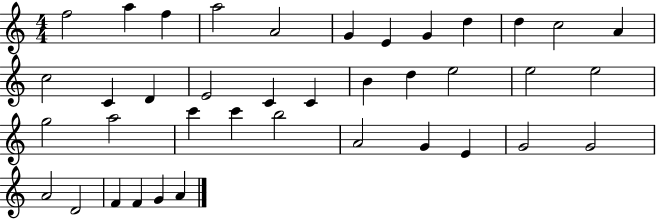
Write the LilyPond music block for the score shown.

{
  \clef treble
  \numericTimeSignature
  \time 4/4
  \key c \major
  f''2 a''4 f''4 | a''2 a'2 | g'4 e'4 g'4 d''4 | d''4 c''2 a'4 | \break c''2 c'4 d'4 | e'2 c'4 c'4 | b'4 d''4 e''2 | e''2 e''2 | \break g''2 a''2 | c'''4 c'''4 b''2 | a'2 g'4 e'4 | g'2 g'2 | \break a'2 d'2 | f'4 f'4 g'4 a'4 | \bar "|."
}